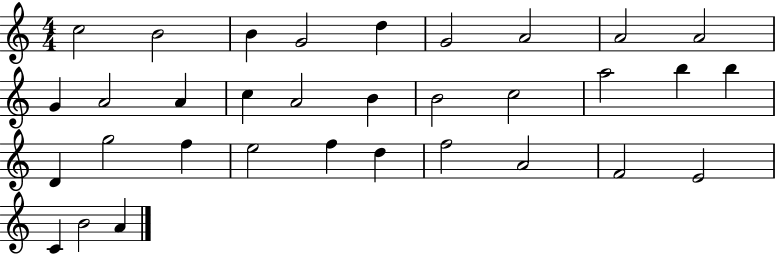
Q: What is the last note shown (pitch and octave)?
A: A4